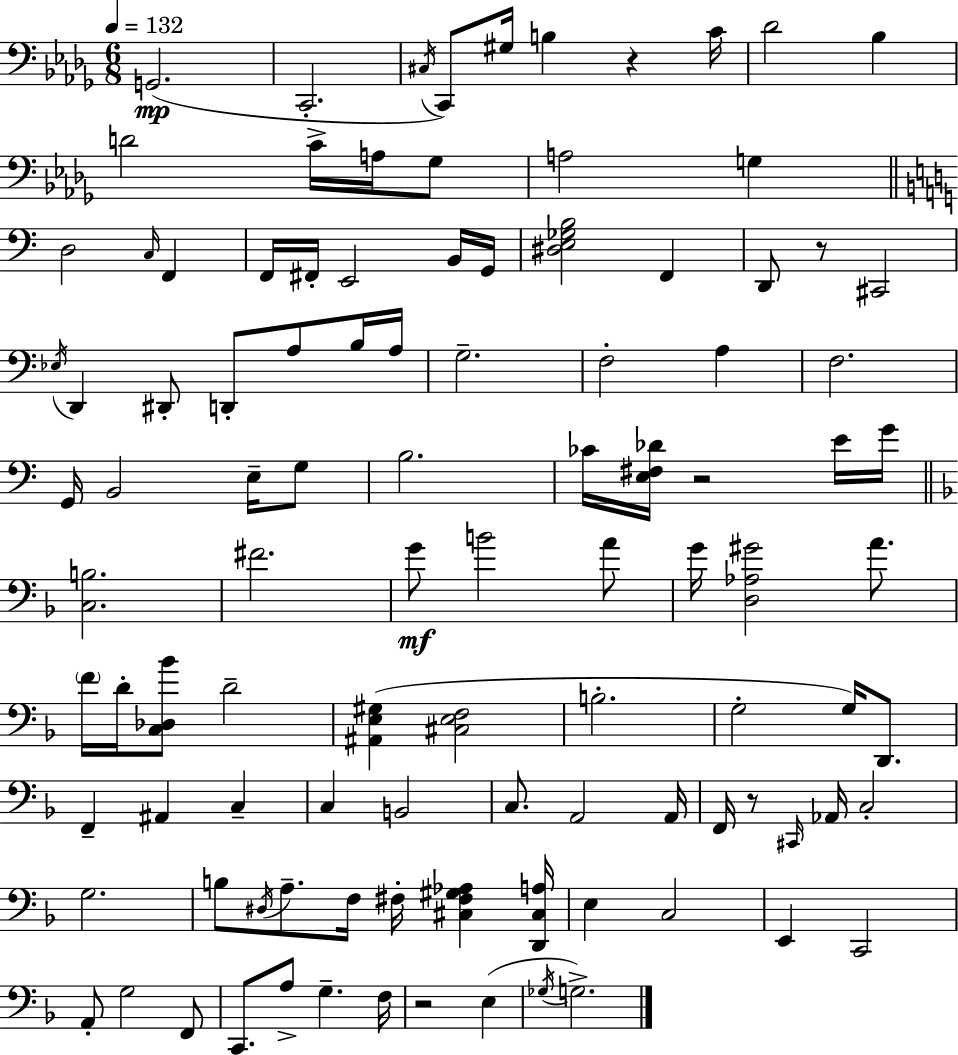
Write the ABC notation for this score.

X:1
T:
M:6/8
L:1/8
Q:1/4=132
K:Bbm clef=bass
(!mp!=G,,6 | .C,,6 | {/^C,/2} =C,,) ^G,/2 =B,2 z2 =C/2 | D4 B,2 |
=D4 !accent!C/2 =A,/2 G, | =A,4 =G,2 ||
K:Am clef=bass
D,4 {C,/2} F,,2 | F,,/2 .^F,,/2 E,,4 B,,/2 G,,/2 | [^D,E,_G,B,]4 F,,2 | D,, z ^C,,4 |
{/_E,/2} D,,2 .^D,, .=D,, A, B,/2 A,/2 | !tenuto!G,6 | .F,4 A,2 | F,6 |
G,,/2 B,,4 !tenuto!E,/2 G, | B,6 | _C/2 [E,^F,_D]/2 z4 E/2 G/2 ||
K:Dm clef=bass
[C,=B,]6 | ^F6 | !mf!G =B4 A | G/2 [D,_A,^G]4 =A3/2 |
F/2 .D/2 [C,_D,B] !tenuto!=D4 | ([^A,,E,^G,]2 [^C,E,F,]4 | .=B,6 | .G,4 G,/2) D,,3/2 |
!tenuto!F,,2 ^A,,2 !tenuto!C,2 | C,2 =B,,4 | C,3/2 A,,4 A,,/2 | F,,/2 z {^C,,/2} _A,,/2 .=C,4 |
G,6 | =B, {/^D,/2} !tenuto!A,3/2 F,/2 .^F,/2 [^C,^F,^G,_A,]2 [=D,,^C,=A,]/2 | E,2 C,4 | E,,2 C,,4 |
.A,, G,4 F,, | C,,3/2 !accent!A, !tenuto!G,3 F,/2 | z4 (E,2 | {/_G,/2} !accent!=G,6) |]